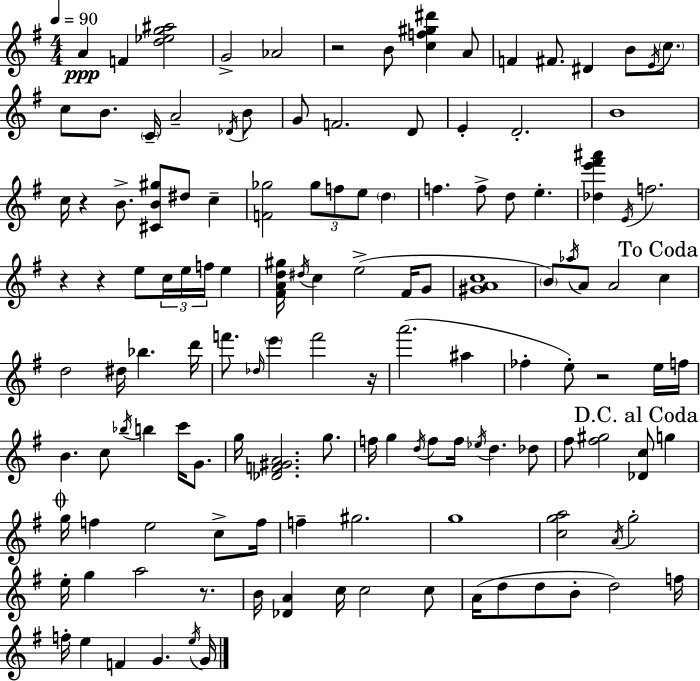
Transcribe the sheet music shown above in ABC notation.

X:1
T:
M:4/4
L:1/8
Q:1/4=90
K:G
!ppp!A2 =F2 [d_eg^a]4 | !accent!G4 _A4 | z4 B [c=f^g^d']2 A | =F2 ^F3/2 ^D2 B {/E/2} c3/2 |
c B3/2 !tenuto!C/2 !tenuto!A4 {/_D/2} B | G =F6 D | .E2 .D6 | B8 |
c/2 z2 !accent!B3/2 [^CB^g] ^d !tenuto!=c2 | [=F_g]4 (3_g =f e d2 | =f3 !accent!=f d .e3 | [_de'f'^a']2 {/E/2} =f6 |
z2 z2 e (3c/2 e/2 =f/2 e2 | [FAd^g]/2 {/^d/2} c2 (!accent!e4 F/2 =G | [^GAc]8 | B) {/_a/2} =A =A4 c2 "^To Coda"|
d4 ^d/2 _b3 =d'/2 | =f'3/2 {_d/2} e'2 =f'4 z/2 | (a'6 ^a2 | ._f2 .e) z4 e/2 =f/2 |
B3 c {/_b/2} =b2 c'/2 G3/2 | g/2 [_D=F^GA]6 =g3/2 | =f/2 g2 {/d/2} =f =f/2 {/_e/2} d3 _d | f [f^g]4 [_Dc] =g2 "^D.C. al Coda"|
!coda!g/2 =f2 e4 !accent!c =f/2 | !tenuto!=f2 ^g6 | g8 | [cga]4 {/A/2} .g4 |
.e/2 g2 a4 z3/2 | B/2 [_DA]2 c/2 c4 c | (A/2 d d .B d4) =f/2 | .=f/2 e2 =F2 G3 {/e/2} G/2 |]